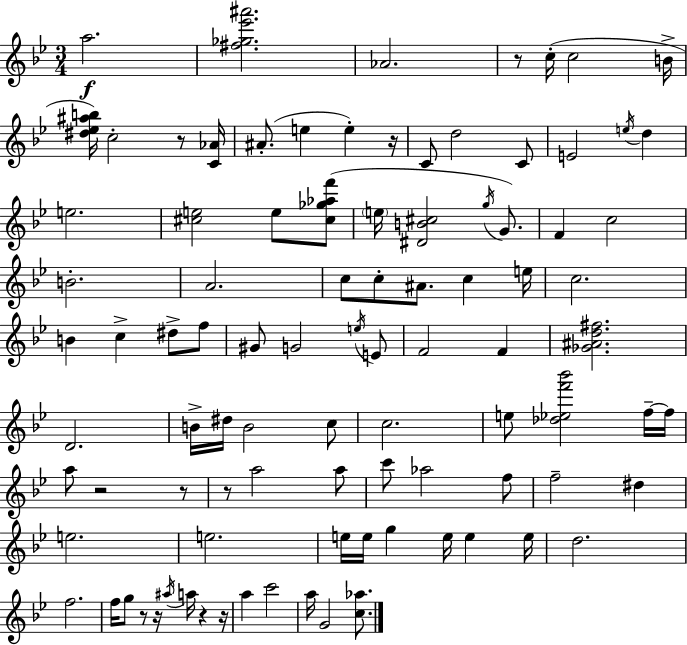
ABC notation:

X:1
T:
M:3/4
L:1/8
K:Bb
!f!a6 | [^f_ge'^a']6 | _A6 | z (.c/2 c4 !accent!=B/2 |
[^de^a=b]/2) .c4 z [C_A]/2 | (.^A3/2 =e2 .=e2) z/2 | C d4 C | =E4 {/=e/2} d2 |
=e6 | [^c=e]4 =e ([^c_g_af'] | =e/2 [^D=B^c]4 {/g/2} G3/2) | F2 c4 |
.=B6 | A6 | c .c ^A3/2 c2 =e/2 | c6 |
=B2 !accent!c2 !accent!^d f | ^G =G4 {/=e/2} =E | F4 F2 | [_G^Ad^f]6 |
D6 | !accent!=B/2 ^d/2 =B4 c | c6 | =e [_d_ef'b']4 !tenuto!f/2- f/2 |
a z4 z | z a4 a | c' _a4 f | !tenuto!f4 ^d2 |
=e6 | =e6 | =e/2 =e/2 g2 =e/2 =e2 =e/2 | d6 |
f6 | f/2 g z z/2 {/^a/2} =a/2 z2 z/2 | a2 c'4 | a/2 G4 [c_a]3/2 |]